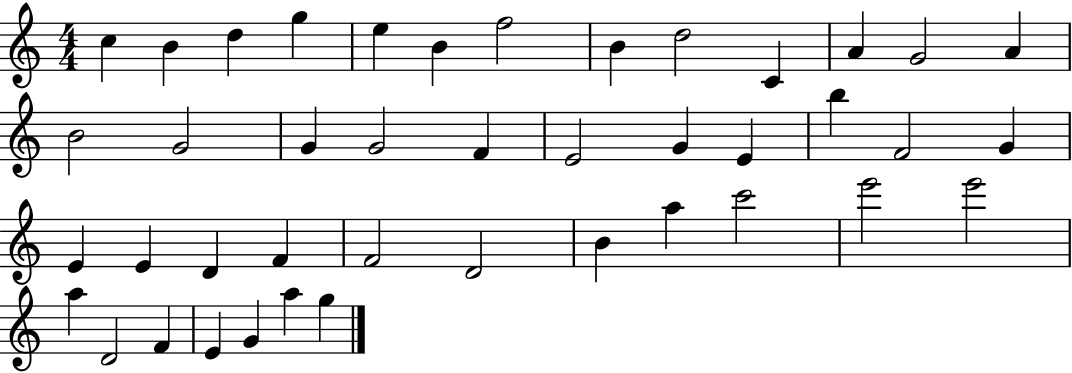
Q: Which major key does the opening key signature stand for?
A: C major